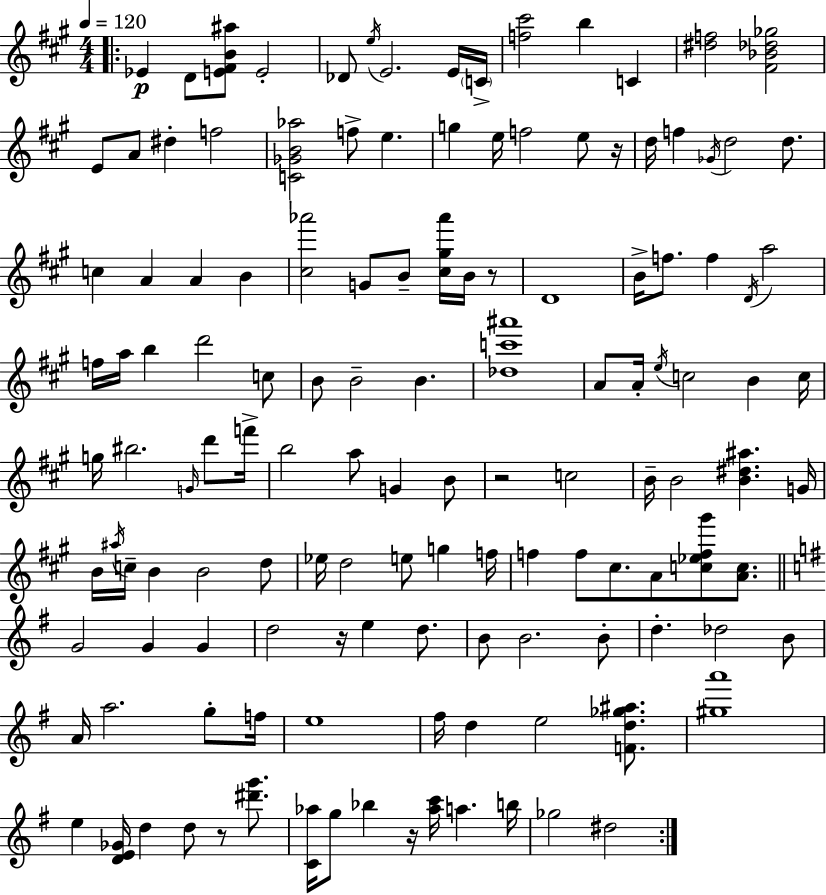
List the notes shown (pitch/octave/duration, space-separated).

Eb4/q D4/e [E4,F#4,B4,A#5]/e E4/h Db4/e {E5/s} E4/h. E4/s C4/s [F5,C#6]/h B5/q C4/q [D#5,F5]/h [F#4,Bb4,Db5,Gb5]/h E4/e A4/e D#5/q F5/h [C4,Gb4,B4,Ab5]/h F5/e E5/q. G5/q E5/s F5/h E5/e R/s D5/s F5/q {Gb4/s} D5/h D5/e. C5/q A4/q A4/q B4/q [C#5,Ab6]/h G4/e B4/e [C#5,G#5,Ab6]/s B4/s R/e D4/w B4/s F5/e. F5/q {D4/s} A5/h F5/s A5/s B5/q D6/h C5/e B4/e B4/h B4/q. [Db5,C6,A#6]/w A4/e A4/s {E5/s} C5/h B4/q C5/s G5/s B#5/h. {G4/s} D6/e F6/s B5/h A5/e G4/q B4/e R/h C5/h B4/s B4/h [B4,D#5,A#5]/q. G4/s B4/s {A#5/s} C5/s B4/q B4/h D5/e Eb5/s D5/h E5/e G5/q F5/s F5/q F5/e C#5/e. A4/e [C5,Eb5,F5,G#6]/e [A4,C5]/e. G4/h G4/q G4/q D5/h R/s E5/q D5/e. B4/e B4/h. B4/e D5/q. Db5/h B4/e A4/s A5/h. G5/e F5/s E5/w F#5/s D5/q E5/h [F4,D5,Gb5,A#5]/e. [G#5,A6]/w E5/q [D4,E4,Gb4]/s D5/q D5/e R/e [D#6,G6]/e. [C4,Ab5]/s G5/e Bb5/q R/s [Ab5,C6]/s A5/q. B5/s Gb5/h D#5/h